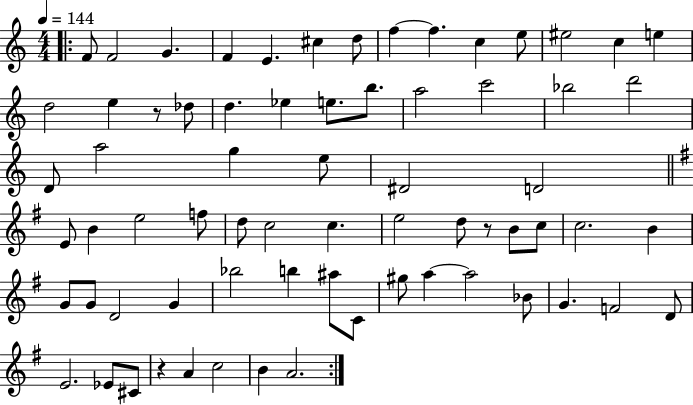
{
  \clef treble
  \numericTimeSignature
  \time 4/4
  \key c \major
  \tempo 4 = 144
  \repeat volta 2 { \bar ".|:" f'8 f'2 g'4. | f'4 e'4. cis''4 d''8 | f''4~ f''4. c''4 e''8 | eis''2 c''4 e''4 | \break d''2 e''4 r8 des''8 | d''4. ees''4 e''8. b''8. | a''2 c'''2 | bes''2 d'''2 | \break d'8 a''2 g''4 e''8 | dis'2 d'2 | \bar "||" \break \key e \minor e'8 b'4 e''2 f''8 | d''8 c''2 c''4. | e''2 d''8 r8 b'8 c''8 | c''2. b'4 | \break g'8 g'8 d'2 g'4 | bes''2 b''4 ais''8 c'8 | gis''8 a''4~ a''2 bes'8 | g'4. f'2 d'8 | \break e'2. ees'8 cis'8 | r4 a'4 c''2 | b'4 a'2. | }
}